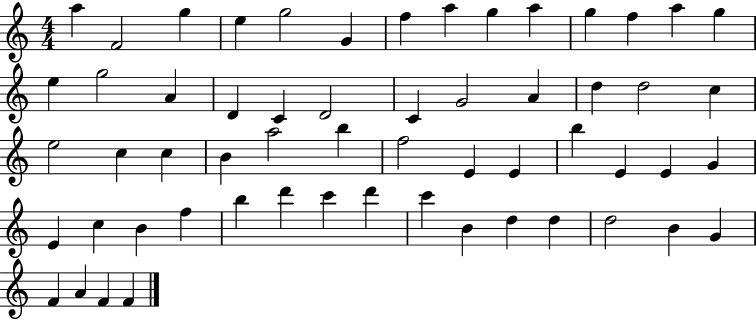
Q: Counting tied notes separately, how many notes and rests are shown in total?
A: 58